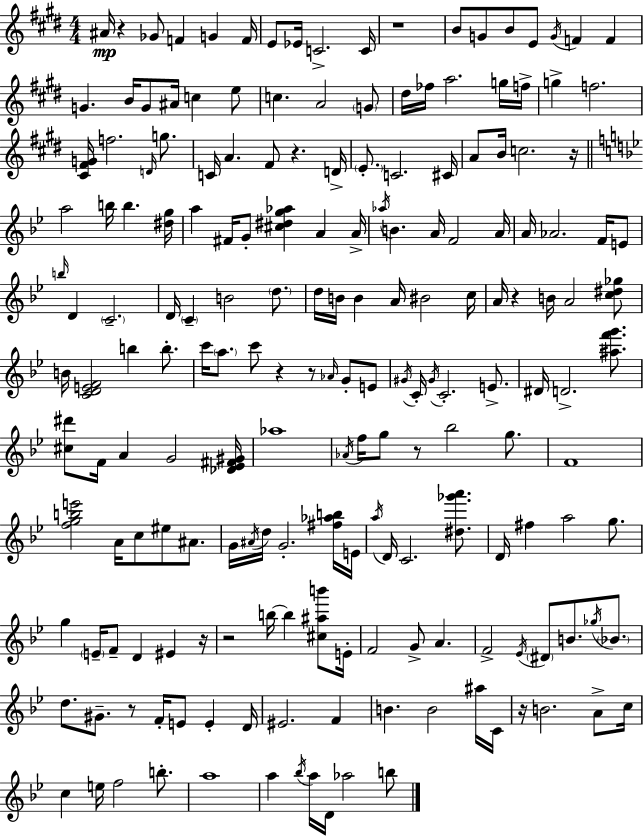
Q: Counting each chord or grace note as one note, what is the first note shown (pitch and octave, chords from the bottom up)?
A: A#4